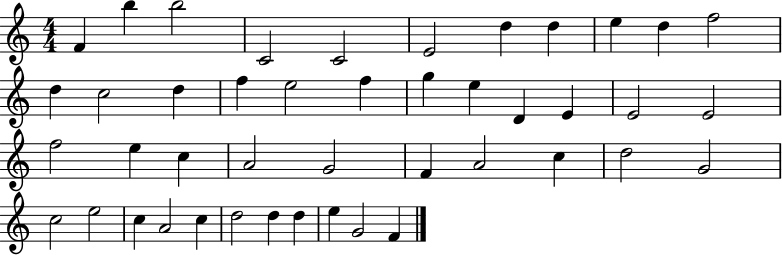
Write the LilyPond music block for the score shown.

{
  \clef treble
  \numericTimeSignature
  \time 4/4
  \key c \major
  f'4 b''4 b''2 | c'2 c'2 | e'2 d''4 d''4 | e''4 d''4 f''2 | \break d''4 c''2 d''4 | f''4 e''2 f''4 | g''4 e''4 d'4 e'4 | e'2 e'2 | \break f''2 e''4 c''4 | a'2 g'2 | f'4 a'2 c''4 | d''2 g'2 | \break c''2 e''2 | c''4 a'2 c''4 | d''2 d''4 d''4 | e''4 g'2 f'4 | \break \bar "|."
}